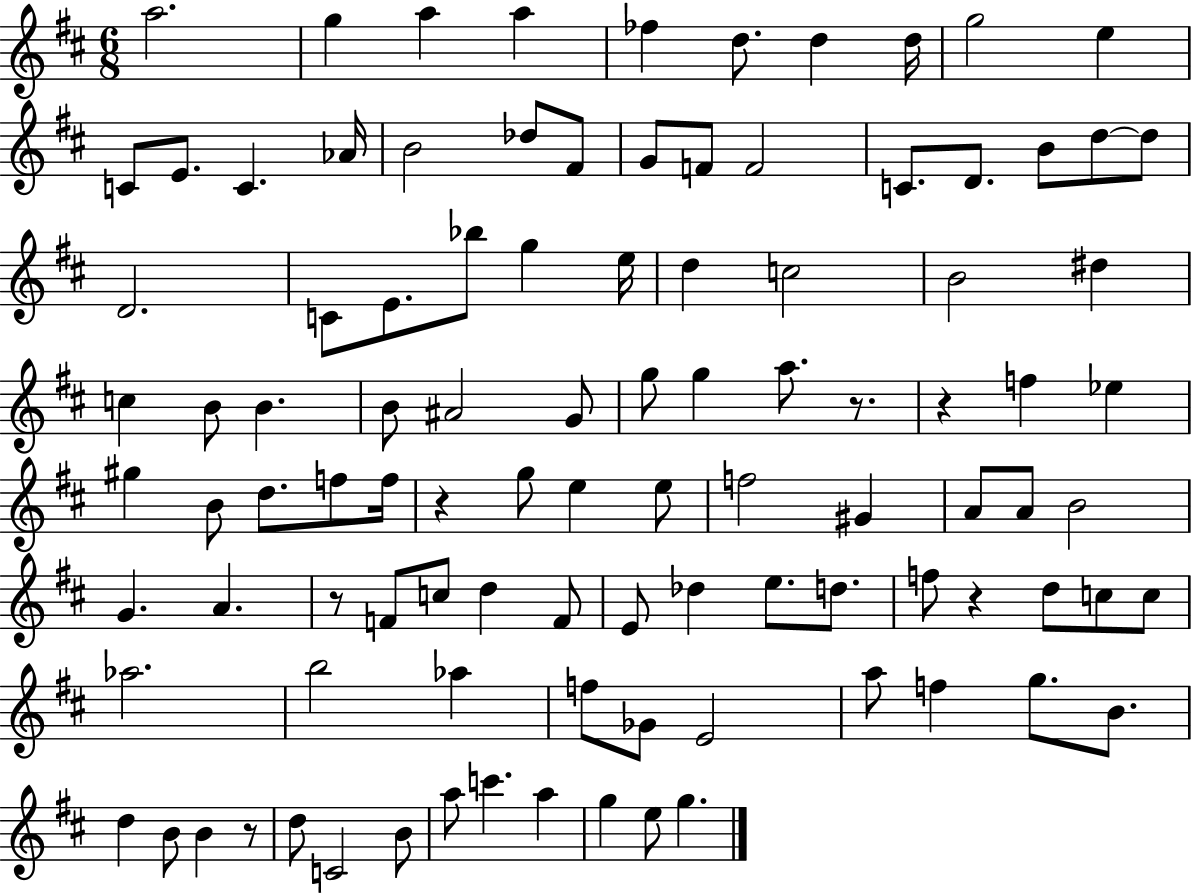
X:1
T:
M:6/8
L:1/8
K:D
a6 | g2 a2 a2 | _f2 d3/2 d2 d/2 | g4 e2 |
=C E3/2 =C3 _A/2 | B4 _d F | G =F =F4 | =C3/2 D3/2 B d- d |
D6 | =C E3/2 _b g2 e/2 | d2 =c4 | B4 ^d2 |
=c2 B B3 | B ^A4 G | g g2 a3/2 z3/2 | z2 =f2 _e2 |
^g2 B d3/2 =f =f/2 | z2 g e2 e | =f4 ^G2 | A A B4 |
G3 A3 | z =F =c d2 =F | E _d2 e3/2 =d3/2 | =f z2 d =c =c |
_a6 | b4 _a2 | =f _G E4 | a =f2 g3/2 B3/2 |
d2 B B2 z | d =C4 B | a =c'3 a2 | g2 e g3 |]